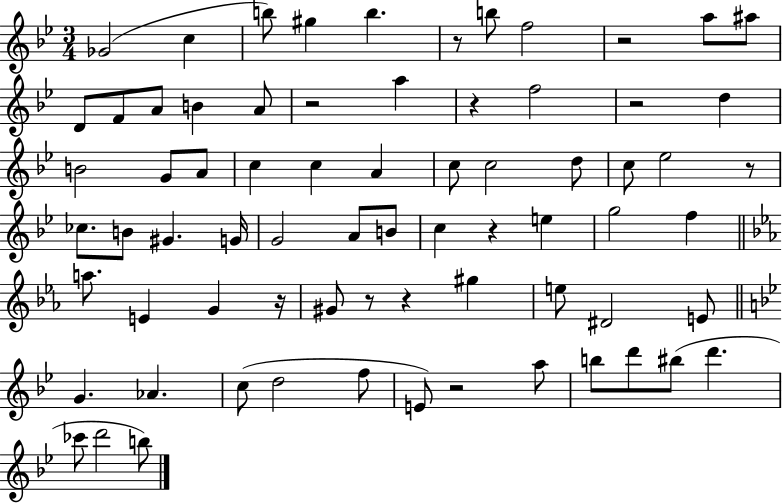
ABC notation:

X:1
T:
M:3/4
L:1/8
K:Bb
(_G4 c2 | =b) ^g2 =b3 | z =b f4 | z4 a ^a |
D F A =B2 A | z4 a2 | z2 f4 | z4 d2 |
=B4 G A | c2 c2 A2 | c c4 d | c e4 z |
_c3/2 =B ^G3 =G/2 | G4 A =B | c2 z2 =e2 | g4 f2 ||
K:Eb
=a3/2 =E2 G2 z/2 | ^G z z2 ^g2 | =e ^D4 =E ||
K:Bb
G3 _A3 | (c d4 f | =E) z4 a | =b d' (^b d'3 |
_c' d'4 =b) |]